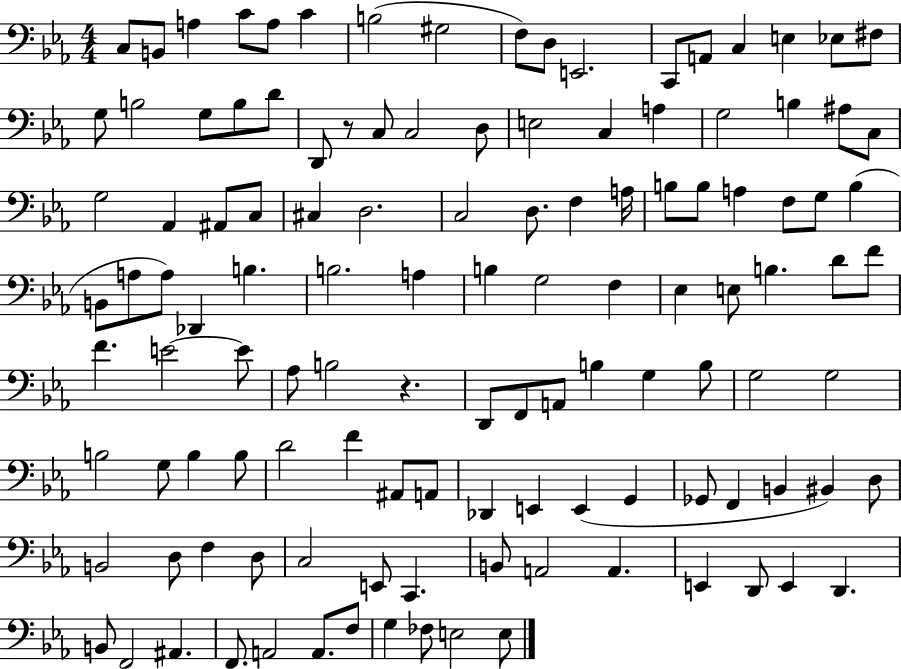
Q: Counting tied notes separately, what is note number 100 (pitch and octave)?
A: E2